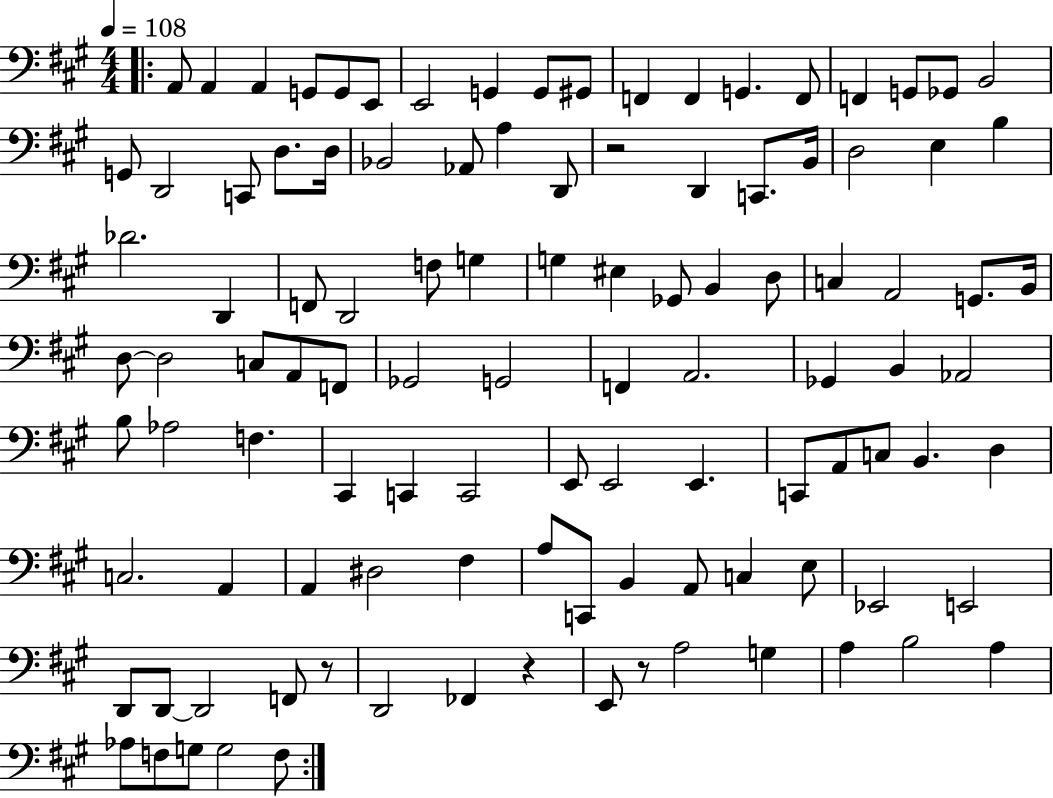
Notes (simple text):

A2/e A2/q A2/q G2/e G2/e E2/e E2/h G2/q G2/e G#2/e F2/q F2/q G2/q. F2/e F2/q G2/e Gb2/e B2/h G2/e D2/h C2/e D3/e. D3/s Bb2/h Ab2/e A3/q D2/e R/h D2/q C2/e. B2/s D3/h E3/q B3/q Db4/h. D2/q F2/e D2/h F3/e G3/q G3/q E#3/q Gb2/e B2/q D3/e C3/q A2/h G2/e. B2/s D3/e D3/h C3/e A2/e F2/e Gb2/h G2/h F2/q A2/h. Gb2/q B2/q Ab2/h B3/e Ab3/h F3/q. C#2/q C2/q C2/h E2/e E2/h E2/q. C2/e A2/e C3/e B2/q. D3/q C3/h. A2/q A2/q D#3/h F#3/q A3/e C2/e B2/q A2/e C3/q E3/e Eb2/h E2/h D2/e D2/e D2/h F2/e R/e D2/h Fb2/q R/q E2/e R/e A3/h G3/q A3/q B3/h A3/q Ab3/e F3/e G3/e G3/h F3/e